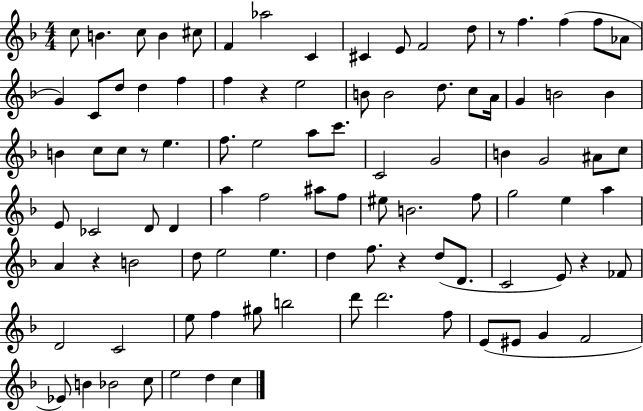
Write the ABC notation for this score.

X:1
T:
M:4/4
L:1/8
K:F
c =B3 c =B2 ^c | F2 _a4 C2 | ^C2 E F4 d | z f3 (f2 f _A |
G2) C d d2 f2 | f2 z2 e4 | =B =B4 d3/2 c A/2 | G2 =B4 =B2 |
=B2 c c z e3 | f3/2 e4 a c'3/2 | C4 G4 | =B2 G4 ^A c |
E _C4 D D2 | a2 f4 ^a f | ^e =B6 f | g4 e2 a2 |
A2 z2 =B4 | d e4 e3 | d2 f3/2 z2 (d D3/2 | C4 E) z2 _F |
D4 C4 | e f2 ^g =b4 | d' d'6 f | (E ^E G2 F4 |
_E) =B2 _B4 c | e4 d2 c2 |]